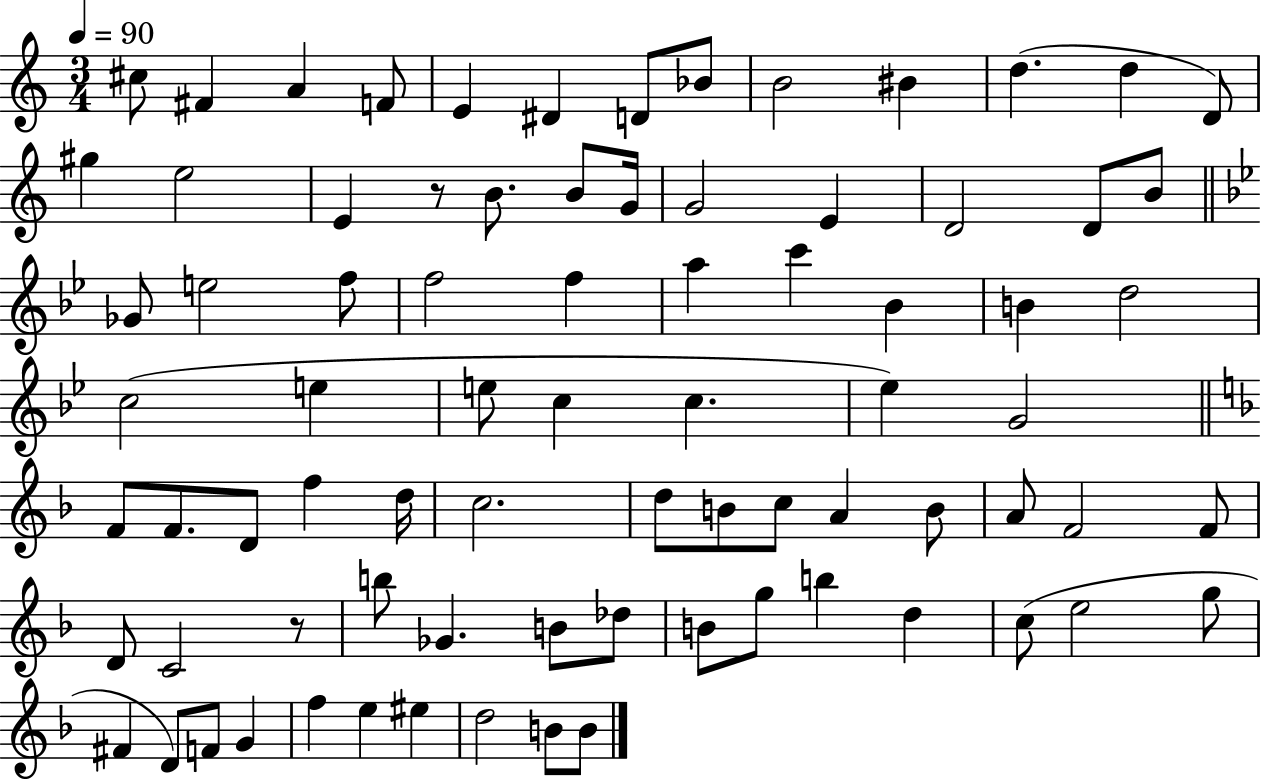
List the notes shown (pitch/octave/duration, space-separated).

C#5/e F#4/q A4/q F4/e E4/q D#4/q D4/e Bb4/e B4/h B#4/q D5/q. D5/q D4/e G#5/q E5/h E4/q R/e B4/e. B4/e G4/s G4/h E4/q D4/h D4/e B4/e Gb4/e E5/h F5/e F5/h F5/q A5/q C6/q Bb4/q B4/q D5/h C5/h E5/q E5/e C5/q C5/q. Eb5/q G4/h F4/e F4/e. D4/e F5/q D5/s C5/h. D5/e B4/e C5/e A4/q B4/e A4/e F4/h F4/e D4/e C4/h R/e B5/e Gb4/q. B4/e Db5/e B4/e G5/e B5/q D5/q C5/e E5/h G5/e F#4/q D4/e F4/e G4/q F5/q E5/q E#5/q D5/h B4/e B4/e